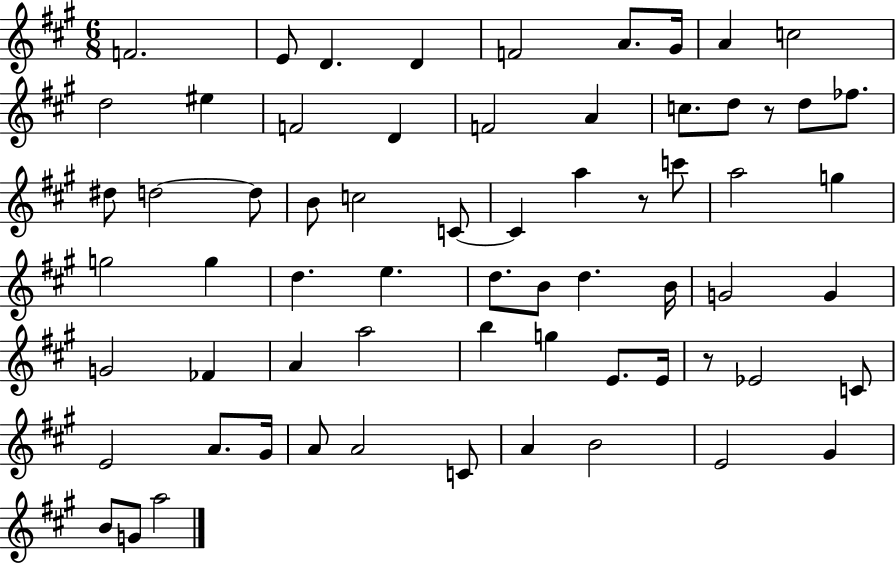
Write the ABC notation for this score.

X:1
T:
M:6/8
L:1/8
K:A
=F6 | E D3 D2 | =F4 A3/2 G/2 | A2 =c4 |
d4 ^e2 | =F4 D2 | =F4 A2 | =c3/2 d z d _f3/2 |
^d =d4- =d | B =c4 =C- | =C2 a2 z =c' | a4 =g2 |
=g4 =g2 | d3 e3 | d3/2 B d3 B/2 | =G4 =G2 |
=G4 _F2 | A2 a4 | b2 =g2 E3/2 E/2 | z _E4 =C |
E4 A3/2 G/2 | A A4 =C | A2 B4 | E4 G2 |
B =G a4 |]